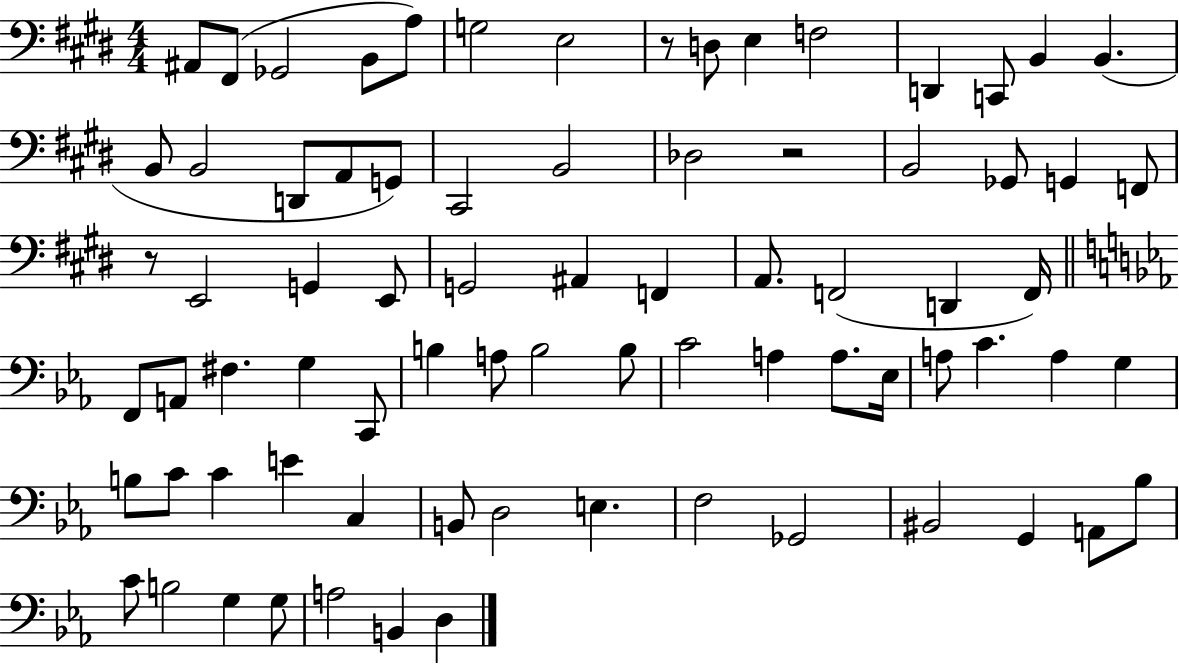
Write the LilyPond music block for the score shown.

{
  \clef bass
  \numericTimeSignature
  \time 4/4
  \key e \major
  ais,8 fis,8( ges,2 b,8 a8) | g2 e2 | r8 d8 e4 f2 | d,4 c,8 b,4 b,4.( | \break b,8 b,2 d,8 a,8 g,8) | cis,2 b,2 | des2 r2 | b,2 ges,8 g,4 f,8 | \break r8 e,2 g,4 e,8 | g,2 ais,4 f,4 | a,8. f,2( d,4 f,16) | \bar "||" \break \key ees \major f,8 a,8 fis4. g4 c,8 | b4 a8 b2 b8 | c'2 a4 a8. ees16 | a8 c'4. a4 g4 | \break b8 c'8 c'4 e'4 c4 | b,8 d2 e4. | f2 ges,2 | bis,2 g,4 a,8 bes8 | \break c'8 b2 g4 g8 | a2 b,4 d4 | \bar "|."
}